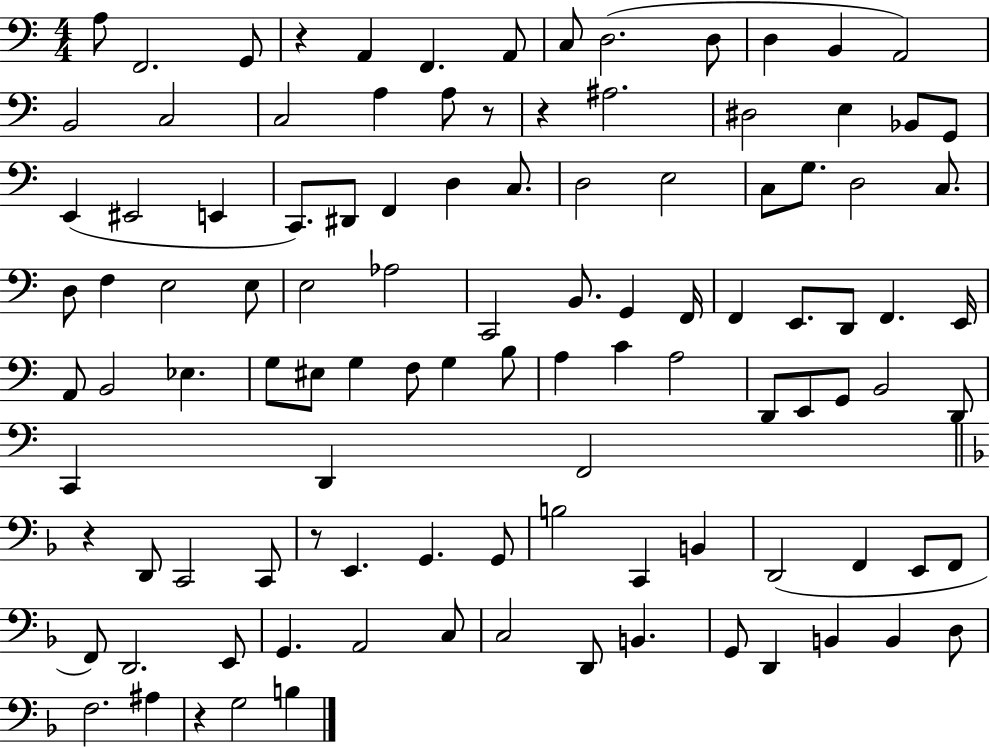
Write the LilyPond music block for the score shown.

{
  \clef bass
  \numericTimeSignature
  \time 4/4
  \key c \major
  a8 f,2. g,8 | r4 a,4 f,4. a,8 | c8 d2.( d8 | d4 b,4 a,2) | \break b,2 c2 | c2 a4 a8 r8 | r4 ais2. | dis2 e4 bes,8 g,8 | \break e,4( eis,2 e,4 | c,8.) dis,8 f,4 d4 c8. | d2 e2 | c8 g8. d2 c8. | \break d8 f4 e2 e8 | e2 aes2 | c,2 b,8. g,4 f,16 | f,4 e,8. d,8 f,4. e,16 | \break a,8 b,2 ees4. | g8 eis8 g4 f8 g4 b8 | a4 c'4 a2 | d,8 e,8 g,8 b,2 d,8 | \break c,4 d,4 f,2 | \bar "||" \break \key f \major r4 d,8 c,2 c,8 | r8 e,4. g,4. g,8 | b2 c,4 b,4 | d,2( f,4 e,8 f,8 | \break f,8) d,2. e,8 | g,4. a,2 c8 | c2 d,8 b,4. | g,8 d,4 b,4 b,4 d8 | \break f2. ais4 | r4 g2 b4 | \bar "|."
}